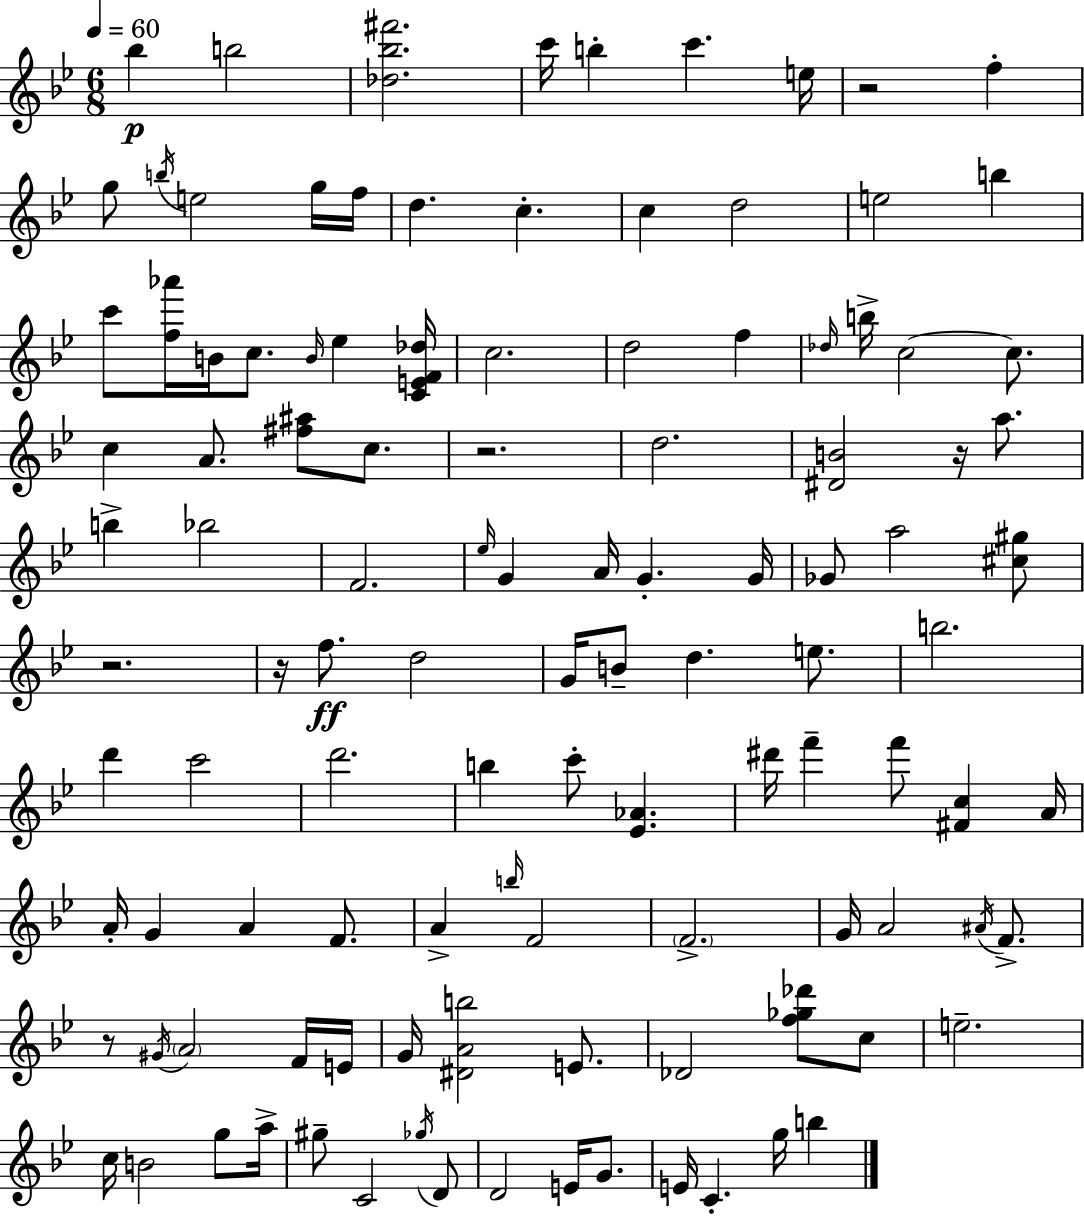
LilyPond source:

{
  \clef treble
  \numericTimeSignature
  \time 6/8
  \key g \minor
  \tempo 4 = 60
  bes''4\p b''2 | <des'' bes'' fis'''>2. | c'''16 b''4-. c'''4. e''16 | r2 f''4-. | \break g''8 \acciaccatura { b''16 } e''2 g''16 f''16 | d''4. c''4.-. | c''4 d''2 | e''2 b''4 | \break c'''8 <f'' aes'''>16 b'16 c''8. \grace { b'16 } ees''4 <c' e' f' des''>16 | c''2. | d''2 f''4 | \grace { des''16 } b''16-> c''2~ c''8. | \break c''4 a'8. <fis'' ais''>8 c''8. | r2. | d''2. | <dis' b'>2 r16 a''8. | \break b''4-> bes''2 | f'2. | \grace { ees''16 } g'4 a'16 g'4.-. g'16 | ges'8 a''2 <cis'' gis''>8 | \break r2. | r16 f''8.\ff d''2 | g'16 b'8-- d''4. e''8. | b''2. | \break d'''4 c'''2 | d'''2. | b''4 c'''8-. <ees' aes'>4. | dis'''16 f'''4-- f'''8 <fis' c''>4 a'16 | \break a'16-. g'4 a'4 f'8. | a'4-> \grace { b''16 } f'2 | \parenthesize f'2.-> | g'16 a'2 \acciaccatura { ais'16 } f'8.-> | \break r8 \acciaccatura { gis'16 } \parenthesize a'2 f'16 e'16 | g'16 <dis' a' b''>2 e'8. | des'2 <f'' ges'' des'''>8 c''8 | e''2.-- | \break c''16 b'2 g''8 a''16-> | gis''8-- c'2 \acciaccatura { ges''16 } d'8 | d'2 e'16 g'8. | e'16 c'4.-. g''16 b''4 | \break \bar "|."
}